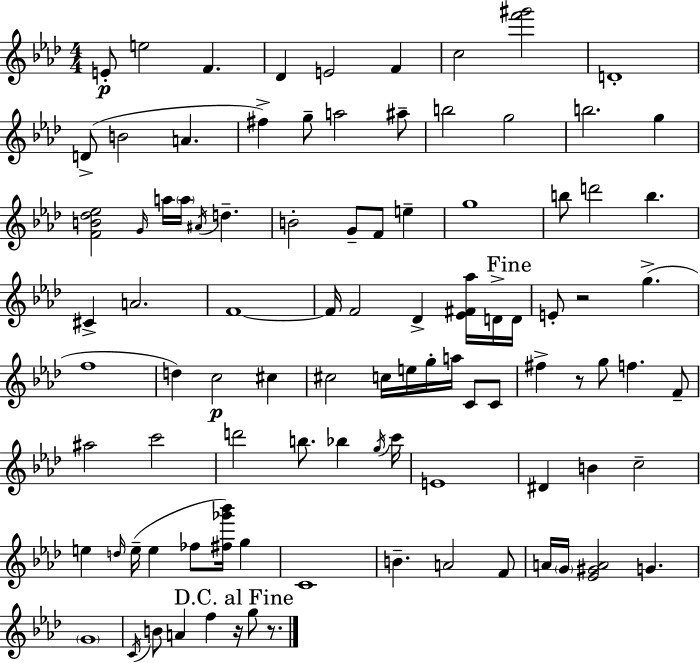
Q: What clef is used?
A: treble